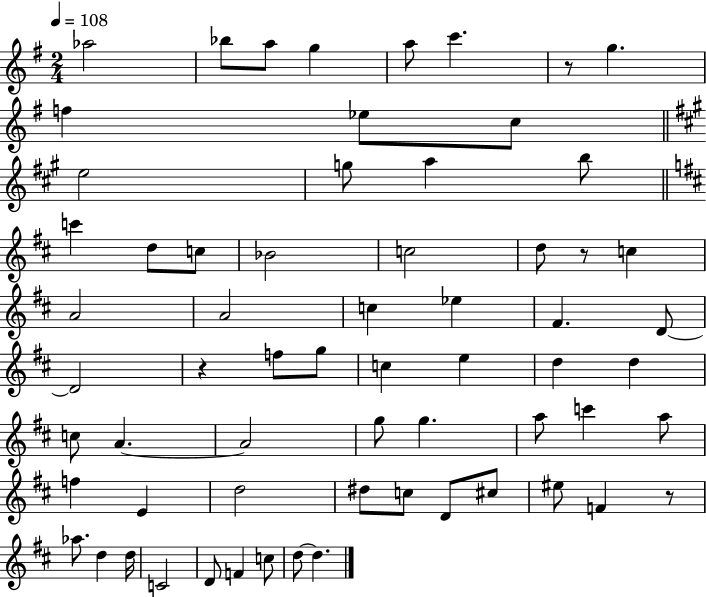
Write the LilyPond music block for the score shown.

{
  \clef treble
  \numericTimeSignature
  \time 2/4
  \key g \major
  \tempo 4 = 108
  aes''2 | bes''8 a''8 g''4 | a''8 c'''4. | r8 g''4. | \break f''4 ees''8 c''8 | \bar "||" \break \key a \major e''2 | g''8 a''4 b''8 | \bar "||" \break \key d \major c'''4 d''8 c''8 | bes'2 | c''2 | d''8 r8 c''4 | \break a'2 | a'2 | c''4 ees''4 | fis'4. d'8~ | \break d'2 | r4 f''8 g''8 | c''4 e''4 | d''4 d''4 | \break c''8 a'4.~ | a'2 | g''8 g''4. | a''8 c'''4 a''8 | \break f''4 e'4 | d''2 | dis''8 c''8 d'8 cis''8 | eis''8 f'4 r8 | \break aes''8. d''4 d''16 | c'2 | d'8 f'4 c''8 | d''8~ d''4. | \break \bar "|."
}